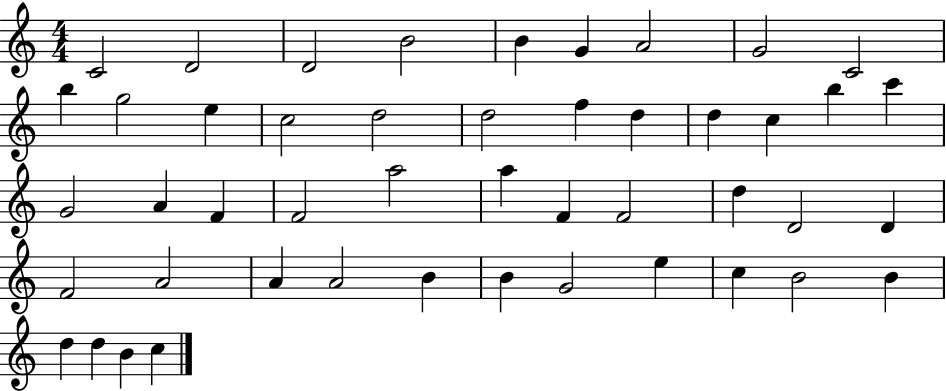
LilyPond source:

{
  \clef treble
  \numericTimeSignature
  \time 4/4
  \key c \major
  c'2 d'2 | d'2 b'2 | b'4 g'4 a'2 | g'2 c'2 | \break b''4 g''2 e''4 | c''2 d''2 | d''2 f''4 d''4 | d''4 c''4 b''4 c'''4 | \break g'2 a'4 f'4 | f'2 a''2 | a''4 f'4 f'2 | d''4 d'2 d'4 | \break f'2 a'2 | a'4 a'2 b'4 | b'4 g'2 e''4 | c''4 b'2 b'4 | \break d''4 d''4 b'4 c''4 | \bar "|."
}